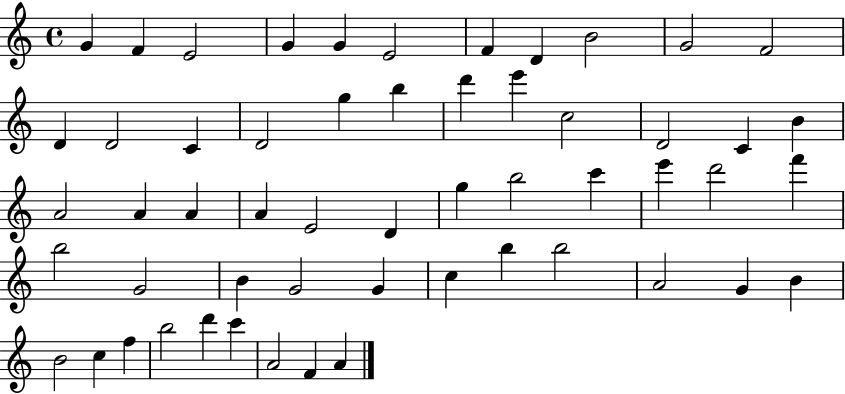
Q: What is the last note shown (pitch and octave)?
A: A4